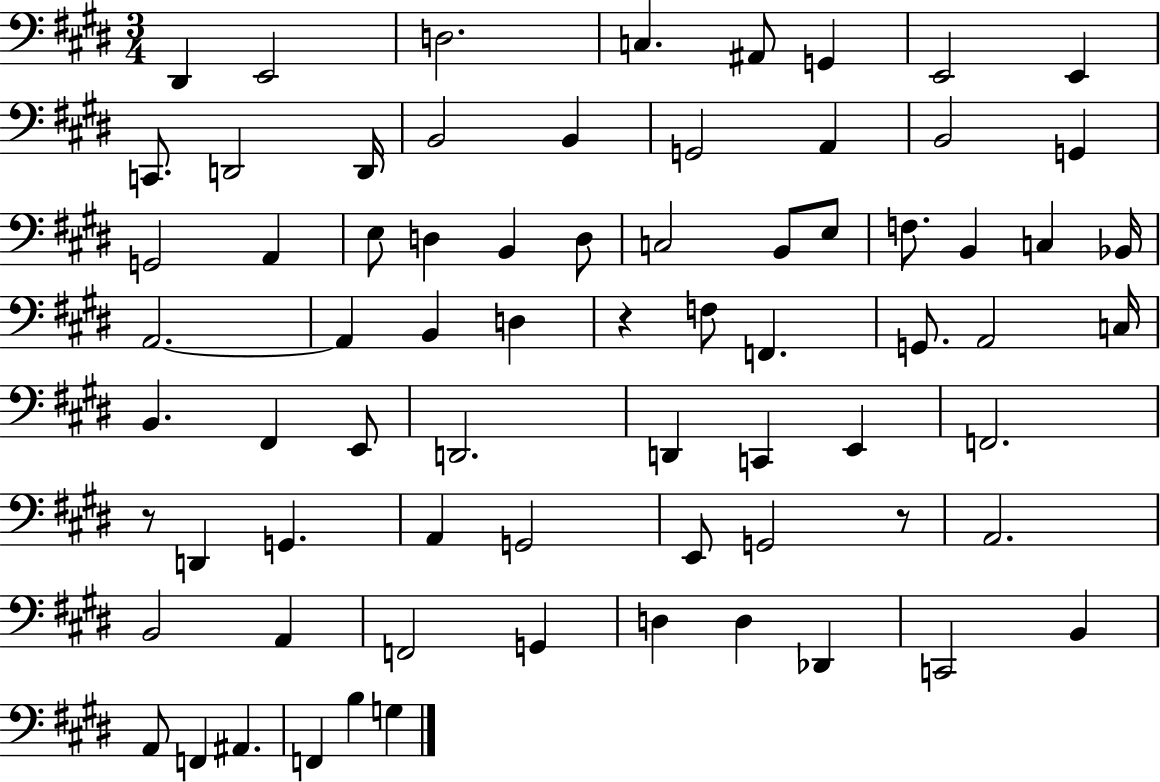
X:1
T:
M:3/4
L:1/8
K:E clef=bass
D,,2 E,,4 | =D,6 | =C,3 ^A,, =G,,2 | E,,4 E,,2 |
=C,,3/2 =D,,4 =D,,/2 | B,,4 B,,2 | =G,,4 A,,2 | B,,4 =G,,2 |
=G,,4 A,,2 | E, =D,2 B,,2 =D, | =C,4 B,, E, | =F,3/2 B,,2 =C,2 _B,,/2 |
A,,6- | A,,2 B,,2 =D,2 | z2 =F, =F,,3 | =G,,3/2 A,,4 =C,/2 |
B,,3 F,,2 E,, | =D,,6 | =D,,2 =C,,2 E,,2 | =F,,6 |
z =D,,2 =G,,3 | A,,2 =G,,4 | E,, =G,,4 z | A,,6 |
B,,4 A,,2 | =F,,4 =G,,2 | =D,2 =D,2 _D,,2 | =C,,4 B,,2 |
A,, =F,,2 ^A,,3 | =F,,2 B,2 =G,2 |]